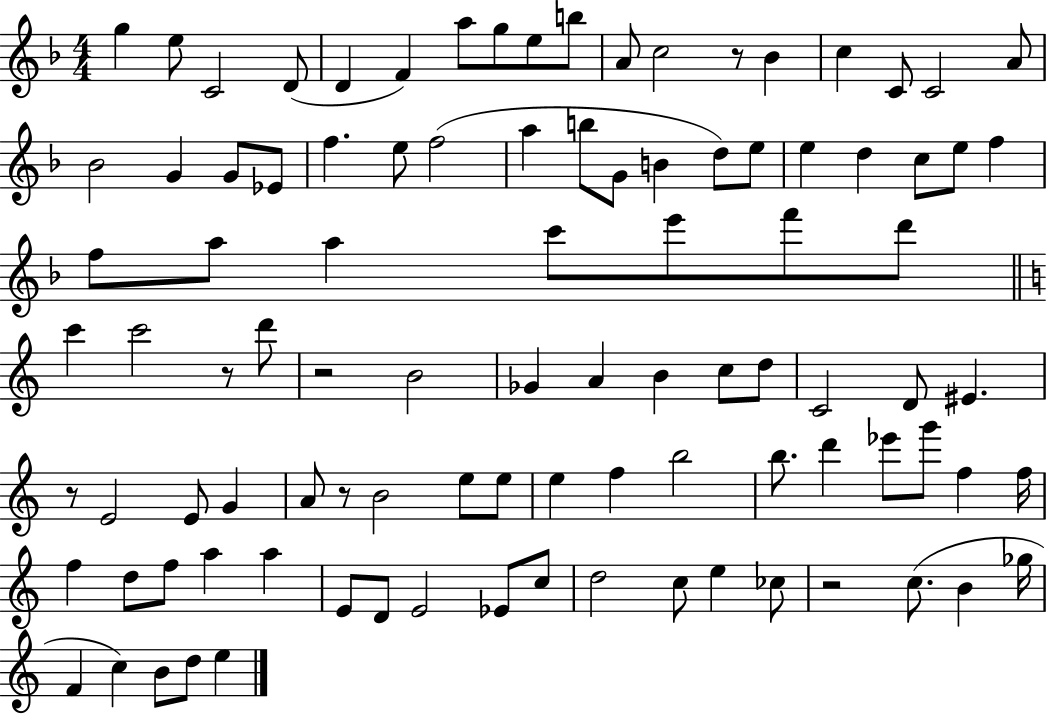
{
  \clef treble
  \numericTimeSignature
  \time 4/4
  \key f \major
  g''4 e''8 c'2 d'8( | d'4 f'4) a''8 g''8 e''8 b''8 | a'8 c''2 r8 bes'4 | c''4 c'8 c'2 a'8 | \break bes'2 g'4 g'8 ees'8 | f''4. e''8 f''2( | a''4 b''8 g'8 b'4 d''8) e''8 | e''4 d''4 c''8 e''8 f''4 | \break f''8 a''8 a''4 c'''8 e'''8 f'''8 d'''8 | \bar "||" \break \key c \major c'''4 c'''2 r8 d'''8 | r2 b'2 | ges'4 a'4 b'4 c''8 d''8 | c'2 d'8 eis'4. | \break r8 e'2 e'8 g'4 | a'8 r8 b'2 e''8 e''8 | e''4 f''4 b''2 | b''8. d'''4 ees'''8 g'''8 f''4 f''16 | \break f''4 d''8 f''8 a''4 a''4 | e'8 d'8 e'2 ees'8 c''8 | d''2 c''8 e''4 ces''8 | r2 c''8.( b'4 ges''16 | \break f'4 c''4) b'8 d''8 e''4 | \bar "|."
}